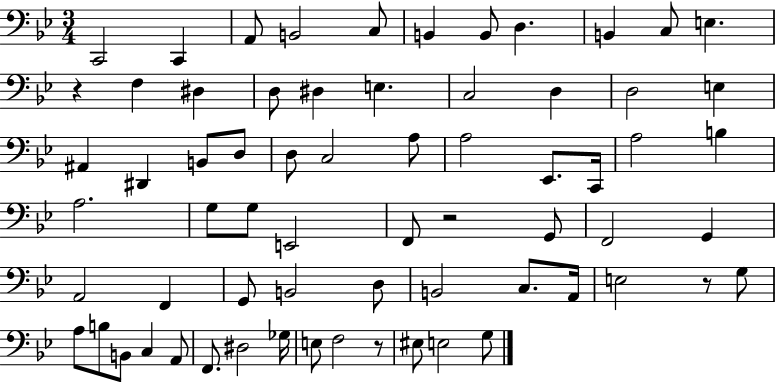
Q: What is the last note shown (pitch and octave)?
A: G3